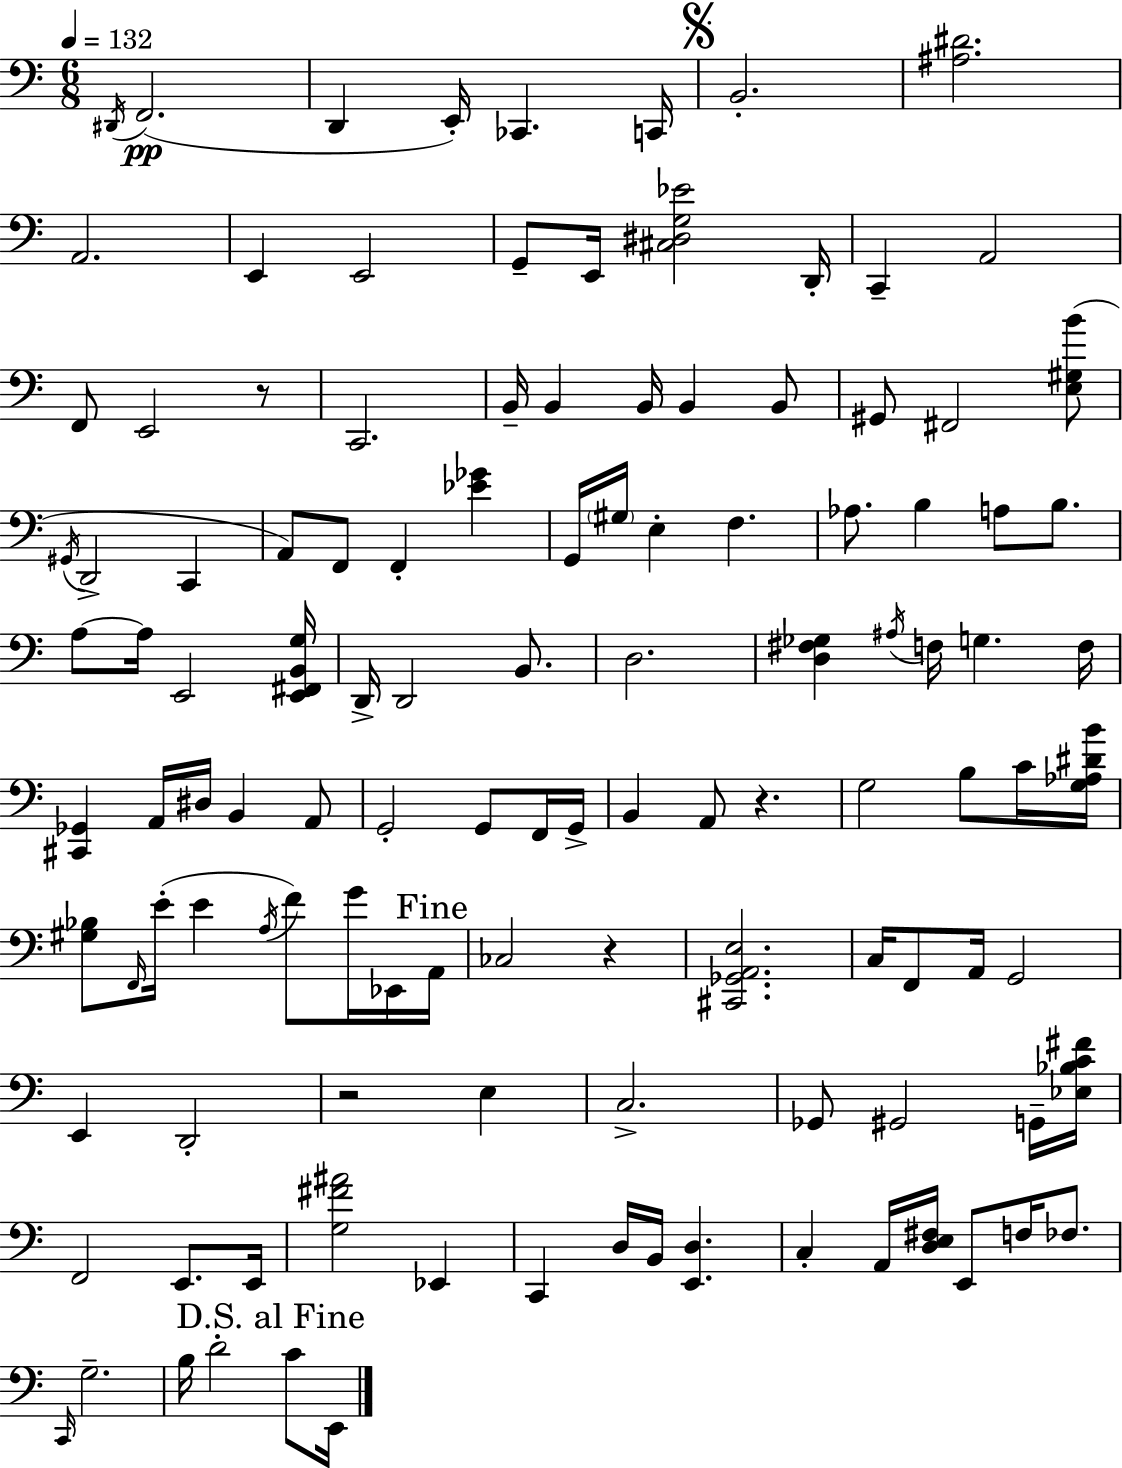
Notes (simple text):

{D#2/s} F2/h. D2/q E2/s Cb2/q. C2/s B2/h. [A#3,D#4]/h. A2/h. E2/q E2/h G2/e E2/s [C#3,D#3,G3,Eb4]/h D2/s C2/q A2/h F2/e E2/h R/e C2/h. B2/s B2/q B2/s B2/q B2/e G#2/e F#2/h [E3,G#3,B4]/e {G#2/s} D2/h C2/q A2/e F2/e F2/q [Eb4,Gb4]/q G2/s G#3/s E3/q F3/q. Ab3/e. B3/q A3/e B3/e. A3/e A3/s E2/h [E2,F#2,B2,G3]/s D2/s D2/h B2/e. D3/h. [D3,F#3,Gb3]/q {A#3/s} F3/s G3/q. F3/s [C#2,Gb2]/q A2/s D#3/s B2/q A2/e G2/h G2/e F2/s G2/s B2/q A2/e R/q. G3/h B3/e C4/s [G3,Ab3,D#4,B4]/s [G#3,Bb3]/e {F2/s} E4/s E4/q {A3/s} F4/e G4/s Eb2/s A2/s Cb3/h R/q [C#2,Gb2,A2,E3]/h. C3/s F2/e A2/s G2/h E2/q D2/h R/h E3/q C3/h. Gb2/e G#2/h G2/s [Eb3,Bb3,C4,F#4]/s F2/h E2/e. E2/s [G3,F#4,A#4]/h Eb2/q C2/q D3/s B2/s [E2,D3]/q. C3/q A2/s [D3,E3,F#3]/s E2/e F3/s Fb3/e. {C2/s} G3/h. B3/s D4/h C4/e E2/s